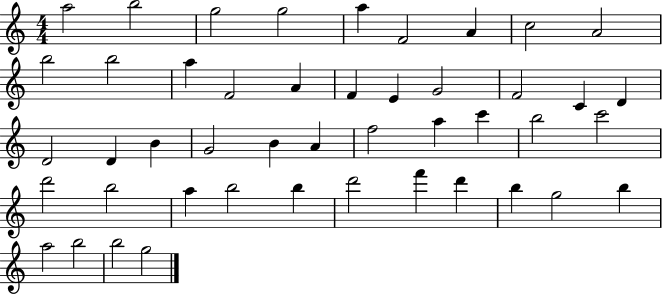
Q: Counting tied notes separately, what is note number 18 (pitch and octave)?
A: F4